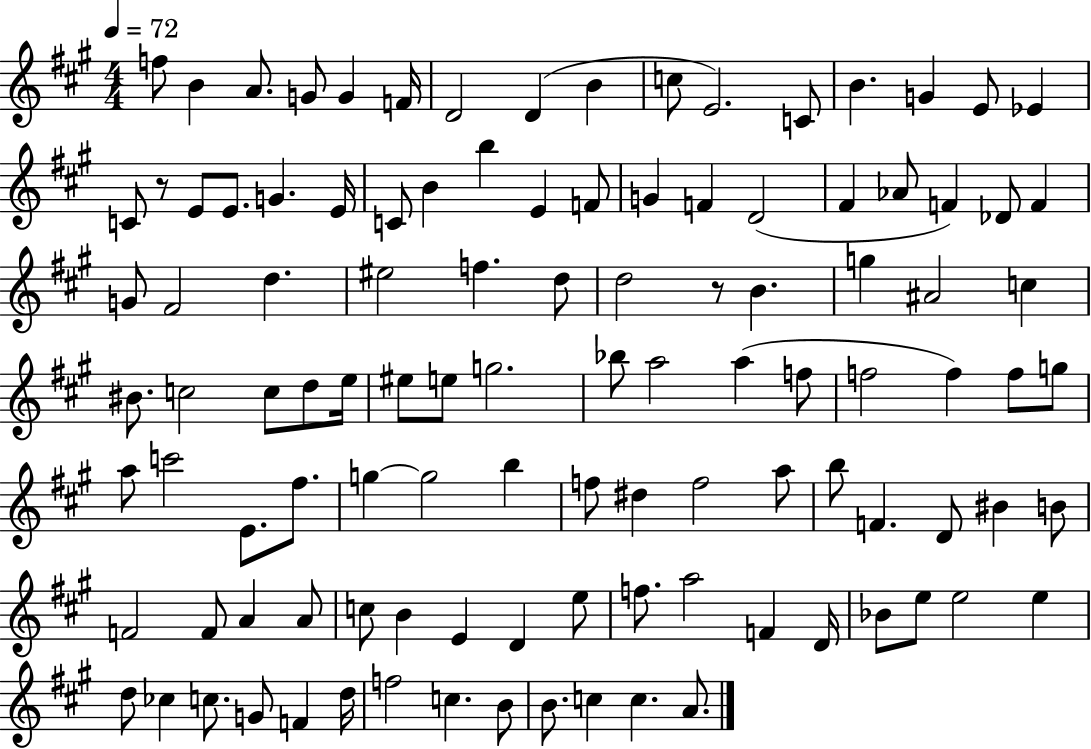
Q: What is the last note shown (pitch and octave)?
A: A4